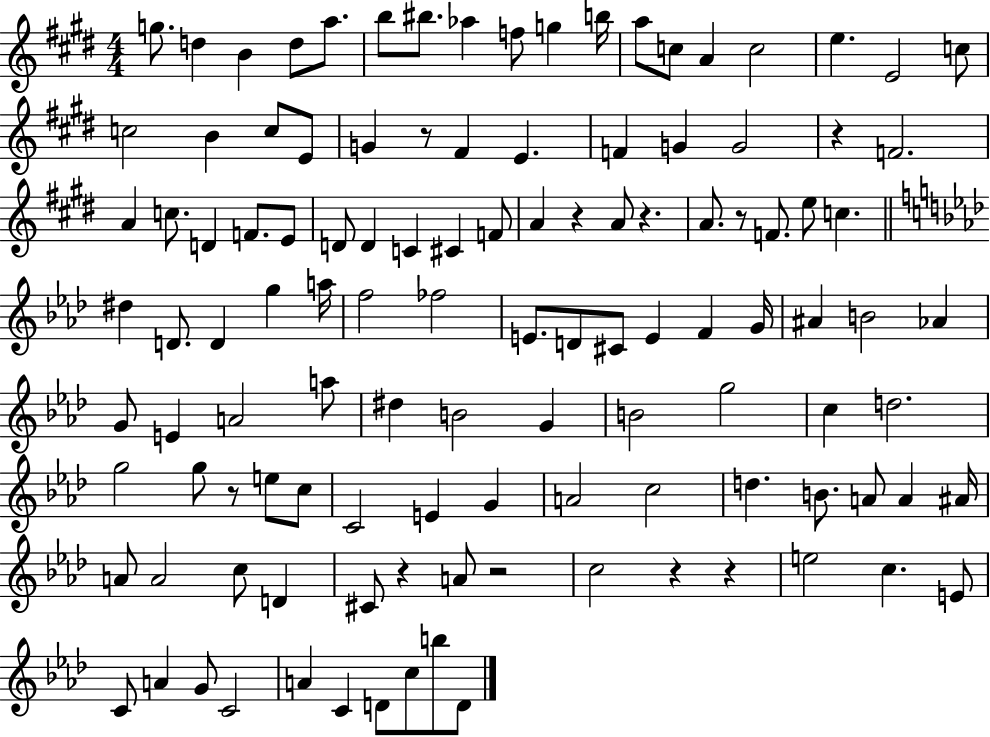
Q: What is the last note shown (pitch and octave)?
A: D4